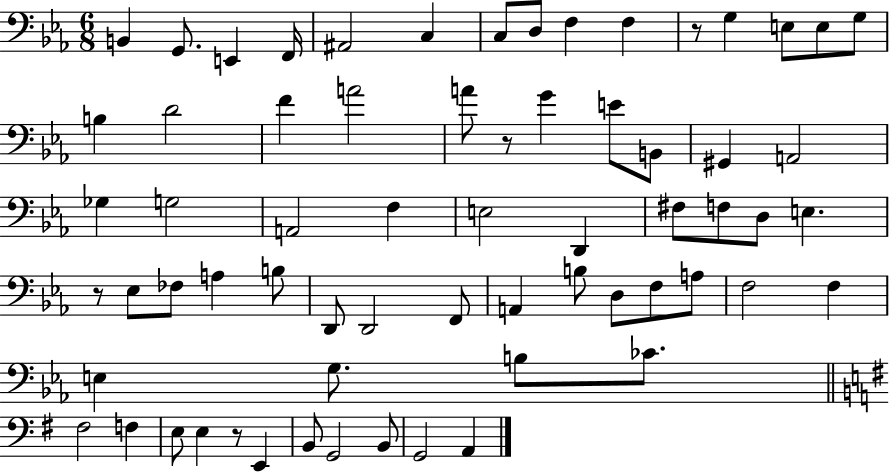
B2/q G2/e. E2/q F2/s A#2/h C3/q C3/e D3/e F3/q F3/q R/e G3/q E3/e E3/e G3/e B3/q D4/h F4/q A4/h A4/e R/e G4/q E4/e B2/e G#2/q A2/h Gb3/q G3/h A2/h F3/q E3/h D2/q F#3/e F3/e D3/e E3/q. R/e Eb3/e Fb3/e A3/q B3/e D2/e D2/h F2/e A2/q B3/e D3/e F3/e A3/e F3/h F3/q E3/q G3/e. B3/e Cb4/e. F#3/h F3/q E3/e E3/q R/e E2/q B2/e G2/h B2/e G2/h A2/q